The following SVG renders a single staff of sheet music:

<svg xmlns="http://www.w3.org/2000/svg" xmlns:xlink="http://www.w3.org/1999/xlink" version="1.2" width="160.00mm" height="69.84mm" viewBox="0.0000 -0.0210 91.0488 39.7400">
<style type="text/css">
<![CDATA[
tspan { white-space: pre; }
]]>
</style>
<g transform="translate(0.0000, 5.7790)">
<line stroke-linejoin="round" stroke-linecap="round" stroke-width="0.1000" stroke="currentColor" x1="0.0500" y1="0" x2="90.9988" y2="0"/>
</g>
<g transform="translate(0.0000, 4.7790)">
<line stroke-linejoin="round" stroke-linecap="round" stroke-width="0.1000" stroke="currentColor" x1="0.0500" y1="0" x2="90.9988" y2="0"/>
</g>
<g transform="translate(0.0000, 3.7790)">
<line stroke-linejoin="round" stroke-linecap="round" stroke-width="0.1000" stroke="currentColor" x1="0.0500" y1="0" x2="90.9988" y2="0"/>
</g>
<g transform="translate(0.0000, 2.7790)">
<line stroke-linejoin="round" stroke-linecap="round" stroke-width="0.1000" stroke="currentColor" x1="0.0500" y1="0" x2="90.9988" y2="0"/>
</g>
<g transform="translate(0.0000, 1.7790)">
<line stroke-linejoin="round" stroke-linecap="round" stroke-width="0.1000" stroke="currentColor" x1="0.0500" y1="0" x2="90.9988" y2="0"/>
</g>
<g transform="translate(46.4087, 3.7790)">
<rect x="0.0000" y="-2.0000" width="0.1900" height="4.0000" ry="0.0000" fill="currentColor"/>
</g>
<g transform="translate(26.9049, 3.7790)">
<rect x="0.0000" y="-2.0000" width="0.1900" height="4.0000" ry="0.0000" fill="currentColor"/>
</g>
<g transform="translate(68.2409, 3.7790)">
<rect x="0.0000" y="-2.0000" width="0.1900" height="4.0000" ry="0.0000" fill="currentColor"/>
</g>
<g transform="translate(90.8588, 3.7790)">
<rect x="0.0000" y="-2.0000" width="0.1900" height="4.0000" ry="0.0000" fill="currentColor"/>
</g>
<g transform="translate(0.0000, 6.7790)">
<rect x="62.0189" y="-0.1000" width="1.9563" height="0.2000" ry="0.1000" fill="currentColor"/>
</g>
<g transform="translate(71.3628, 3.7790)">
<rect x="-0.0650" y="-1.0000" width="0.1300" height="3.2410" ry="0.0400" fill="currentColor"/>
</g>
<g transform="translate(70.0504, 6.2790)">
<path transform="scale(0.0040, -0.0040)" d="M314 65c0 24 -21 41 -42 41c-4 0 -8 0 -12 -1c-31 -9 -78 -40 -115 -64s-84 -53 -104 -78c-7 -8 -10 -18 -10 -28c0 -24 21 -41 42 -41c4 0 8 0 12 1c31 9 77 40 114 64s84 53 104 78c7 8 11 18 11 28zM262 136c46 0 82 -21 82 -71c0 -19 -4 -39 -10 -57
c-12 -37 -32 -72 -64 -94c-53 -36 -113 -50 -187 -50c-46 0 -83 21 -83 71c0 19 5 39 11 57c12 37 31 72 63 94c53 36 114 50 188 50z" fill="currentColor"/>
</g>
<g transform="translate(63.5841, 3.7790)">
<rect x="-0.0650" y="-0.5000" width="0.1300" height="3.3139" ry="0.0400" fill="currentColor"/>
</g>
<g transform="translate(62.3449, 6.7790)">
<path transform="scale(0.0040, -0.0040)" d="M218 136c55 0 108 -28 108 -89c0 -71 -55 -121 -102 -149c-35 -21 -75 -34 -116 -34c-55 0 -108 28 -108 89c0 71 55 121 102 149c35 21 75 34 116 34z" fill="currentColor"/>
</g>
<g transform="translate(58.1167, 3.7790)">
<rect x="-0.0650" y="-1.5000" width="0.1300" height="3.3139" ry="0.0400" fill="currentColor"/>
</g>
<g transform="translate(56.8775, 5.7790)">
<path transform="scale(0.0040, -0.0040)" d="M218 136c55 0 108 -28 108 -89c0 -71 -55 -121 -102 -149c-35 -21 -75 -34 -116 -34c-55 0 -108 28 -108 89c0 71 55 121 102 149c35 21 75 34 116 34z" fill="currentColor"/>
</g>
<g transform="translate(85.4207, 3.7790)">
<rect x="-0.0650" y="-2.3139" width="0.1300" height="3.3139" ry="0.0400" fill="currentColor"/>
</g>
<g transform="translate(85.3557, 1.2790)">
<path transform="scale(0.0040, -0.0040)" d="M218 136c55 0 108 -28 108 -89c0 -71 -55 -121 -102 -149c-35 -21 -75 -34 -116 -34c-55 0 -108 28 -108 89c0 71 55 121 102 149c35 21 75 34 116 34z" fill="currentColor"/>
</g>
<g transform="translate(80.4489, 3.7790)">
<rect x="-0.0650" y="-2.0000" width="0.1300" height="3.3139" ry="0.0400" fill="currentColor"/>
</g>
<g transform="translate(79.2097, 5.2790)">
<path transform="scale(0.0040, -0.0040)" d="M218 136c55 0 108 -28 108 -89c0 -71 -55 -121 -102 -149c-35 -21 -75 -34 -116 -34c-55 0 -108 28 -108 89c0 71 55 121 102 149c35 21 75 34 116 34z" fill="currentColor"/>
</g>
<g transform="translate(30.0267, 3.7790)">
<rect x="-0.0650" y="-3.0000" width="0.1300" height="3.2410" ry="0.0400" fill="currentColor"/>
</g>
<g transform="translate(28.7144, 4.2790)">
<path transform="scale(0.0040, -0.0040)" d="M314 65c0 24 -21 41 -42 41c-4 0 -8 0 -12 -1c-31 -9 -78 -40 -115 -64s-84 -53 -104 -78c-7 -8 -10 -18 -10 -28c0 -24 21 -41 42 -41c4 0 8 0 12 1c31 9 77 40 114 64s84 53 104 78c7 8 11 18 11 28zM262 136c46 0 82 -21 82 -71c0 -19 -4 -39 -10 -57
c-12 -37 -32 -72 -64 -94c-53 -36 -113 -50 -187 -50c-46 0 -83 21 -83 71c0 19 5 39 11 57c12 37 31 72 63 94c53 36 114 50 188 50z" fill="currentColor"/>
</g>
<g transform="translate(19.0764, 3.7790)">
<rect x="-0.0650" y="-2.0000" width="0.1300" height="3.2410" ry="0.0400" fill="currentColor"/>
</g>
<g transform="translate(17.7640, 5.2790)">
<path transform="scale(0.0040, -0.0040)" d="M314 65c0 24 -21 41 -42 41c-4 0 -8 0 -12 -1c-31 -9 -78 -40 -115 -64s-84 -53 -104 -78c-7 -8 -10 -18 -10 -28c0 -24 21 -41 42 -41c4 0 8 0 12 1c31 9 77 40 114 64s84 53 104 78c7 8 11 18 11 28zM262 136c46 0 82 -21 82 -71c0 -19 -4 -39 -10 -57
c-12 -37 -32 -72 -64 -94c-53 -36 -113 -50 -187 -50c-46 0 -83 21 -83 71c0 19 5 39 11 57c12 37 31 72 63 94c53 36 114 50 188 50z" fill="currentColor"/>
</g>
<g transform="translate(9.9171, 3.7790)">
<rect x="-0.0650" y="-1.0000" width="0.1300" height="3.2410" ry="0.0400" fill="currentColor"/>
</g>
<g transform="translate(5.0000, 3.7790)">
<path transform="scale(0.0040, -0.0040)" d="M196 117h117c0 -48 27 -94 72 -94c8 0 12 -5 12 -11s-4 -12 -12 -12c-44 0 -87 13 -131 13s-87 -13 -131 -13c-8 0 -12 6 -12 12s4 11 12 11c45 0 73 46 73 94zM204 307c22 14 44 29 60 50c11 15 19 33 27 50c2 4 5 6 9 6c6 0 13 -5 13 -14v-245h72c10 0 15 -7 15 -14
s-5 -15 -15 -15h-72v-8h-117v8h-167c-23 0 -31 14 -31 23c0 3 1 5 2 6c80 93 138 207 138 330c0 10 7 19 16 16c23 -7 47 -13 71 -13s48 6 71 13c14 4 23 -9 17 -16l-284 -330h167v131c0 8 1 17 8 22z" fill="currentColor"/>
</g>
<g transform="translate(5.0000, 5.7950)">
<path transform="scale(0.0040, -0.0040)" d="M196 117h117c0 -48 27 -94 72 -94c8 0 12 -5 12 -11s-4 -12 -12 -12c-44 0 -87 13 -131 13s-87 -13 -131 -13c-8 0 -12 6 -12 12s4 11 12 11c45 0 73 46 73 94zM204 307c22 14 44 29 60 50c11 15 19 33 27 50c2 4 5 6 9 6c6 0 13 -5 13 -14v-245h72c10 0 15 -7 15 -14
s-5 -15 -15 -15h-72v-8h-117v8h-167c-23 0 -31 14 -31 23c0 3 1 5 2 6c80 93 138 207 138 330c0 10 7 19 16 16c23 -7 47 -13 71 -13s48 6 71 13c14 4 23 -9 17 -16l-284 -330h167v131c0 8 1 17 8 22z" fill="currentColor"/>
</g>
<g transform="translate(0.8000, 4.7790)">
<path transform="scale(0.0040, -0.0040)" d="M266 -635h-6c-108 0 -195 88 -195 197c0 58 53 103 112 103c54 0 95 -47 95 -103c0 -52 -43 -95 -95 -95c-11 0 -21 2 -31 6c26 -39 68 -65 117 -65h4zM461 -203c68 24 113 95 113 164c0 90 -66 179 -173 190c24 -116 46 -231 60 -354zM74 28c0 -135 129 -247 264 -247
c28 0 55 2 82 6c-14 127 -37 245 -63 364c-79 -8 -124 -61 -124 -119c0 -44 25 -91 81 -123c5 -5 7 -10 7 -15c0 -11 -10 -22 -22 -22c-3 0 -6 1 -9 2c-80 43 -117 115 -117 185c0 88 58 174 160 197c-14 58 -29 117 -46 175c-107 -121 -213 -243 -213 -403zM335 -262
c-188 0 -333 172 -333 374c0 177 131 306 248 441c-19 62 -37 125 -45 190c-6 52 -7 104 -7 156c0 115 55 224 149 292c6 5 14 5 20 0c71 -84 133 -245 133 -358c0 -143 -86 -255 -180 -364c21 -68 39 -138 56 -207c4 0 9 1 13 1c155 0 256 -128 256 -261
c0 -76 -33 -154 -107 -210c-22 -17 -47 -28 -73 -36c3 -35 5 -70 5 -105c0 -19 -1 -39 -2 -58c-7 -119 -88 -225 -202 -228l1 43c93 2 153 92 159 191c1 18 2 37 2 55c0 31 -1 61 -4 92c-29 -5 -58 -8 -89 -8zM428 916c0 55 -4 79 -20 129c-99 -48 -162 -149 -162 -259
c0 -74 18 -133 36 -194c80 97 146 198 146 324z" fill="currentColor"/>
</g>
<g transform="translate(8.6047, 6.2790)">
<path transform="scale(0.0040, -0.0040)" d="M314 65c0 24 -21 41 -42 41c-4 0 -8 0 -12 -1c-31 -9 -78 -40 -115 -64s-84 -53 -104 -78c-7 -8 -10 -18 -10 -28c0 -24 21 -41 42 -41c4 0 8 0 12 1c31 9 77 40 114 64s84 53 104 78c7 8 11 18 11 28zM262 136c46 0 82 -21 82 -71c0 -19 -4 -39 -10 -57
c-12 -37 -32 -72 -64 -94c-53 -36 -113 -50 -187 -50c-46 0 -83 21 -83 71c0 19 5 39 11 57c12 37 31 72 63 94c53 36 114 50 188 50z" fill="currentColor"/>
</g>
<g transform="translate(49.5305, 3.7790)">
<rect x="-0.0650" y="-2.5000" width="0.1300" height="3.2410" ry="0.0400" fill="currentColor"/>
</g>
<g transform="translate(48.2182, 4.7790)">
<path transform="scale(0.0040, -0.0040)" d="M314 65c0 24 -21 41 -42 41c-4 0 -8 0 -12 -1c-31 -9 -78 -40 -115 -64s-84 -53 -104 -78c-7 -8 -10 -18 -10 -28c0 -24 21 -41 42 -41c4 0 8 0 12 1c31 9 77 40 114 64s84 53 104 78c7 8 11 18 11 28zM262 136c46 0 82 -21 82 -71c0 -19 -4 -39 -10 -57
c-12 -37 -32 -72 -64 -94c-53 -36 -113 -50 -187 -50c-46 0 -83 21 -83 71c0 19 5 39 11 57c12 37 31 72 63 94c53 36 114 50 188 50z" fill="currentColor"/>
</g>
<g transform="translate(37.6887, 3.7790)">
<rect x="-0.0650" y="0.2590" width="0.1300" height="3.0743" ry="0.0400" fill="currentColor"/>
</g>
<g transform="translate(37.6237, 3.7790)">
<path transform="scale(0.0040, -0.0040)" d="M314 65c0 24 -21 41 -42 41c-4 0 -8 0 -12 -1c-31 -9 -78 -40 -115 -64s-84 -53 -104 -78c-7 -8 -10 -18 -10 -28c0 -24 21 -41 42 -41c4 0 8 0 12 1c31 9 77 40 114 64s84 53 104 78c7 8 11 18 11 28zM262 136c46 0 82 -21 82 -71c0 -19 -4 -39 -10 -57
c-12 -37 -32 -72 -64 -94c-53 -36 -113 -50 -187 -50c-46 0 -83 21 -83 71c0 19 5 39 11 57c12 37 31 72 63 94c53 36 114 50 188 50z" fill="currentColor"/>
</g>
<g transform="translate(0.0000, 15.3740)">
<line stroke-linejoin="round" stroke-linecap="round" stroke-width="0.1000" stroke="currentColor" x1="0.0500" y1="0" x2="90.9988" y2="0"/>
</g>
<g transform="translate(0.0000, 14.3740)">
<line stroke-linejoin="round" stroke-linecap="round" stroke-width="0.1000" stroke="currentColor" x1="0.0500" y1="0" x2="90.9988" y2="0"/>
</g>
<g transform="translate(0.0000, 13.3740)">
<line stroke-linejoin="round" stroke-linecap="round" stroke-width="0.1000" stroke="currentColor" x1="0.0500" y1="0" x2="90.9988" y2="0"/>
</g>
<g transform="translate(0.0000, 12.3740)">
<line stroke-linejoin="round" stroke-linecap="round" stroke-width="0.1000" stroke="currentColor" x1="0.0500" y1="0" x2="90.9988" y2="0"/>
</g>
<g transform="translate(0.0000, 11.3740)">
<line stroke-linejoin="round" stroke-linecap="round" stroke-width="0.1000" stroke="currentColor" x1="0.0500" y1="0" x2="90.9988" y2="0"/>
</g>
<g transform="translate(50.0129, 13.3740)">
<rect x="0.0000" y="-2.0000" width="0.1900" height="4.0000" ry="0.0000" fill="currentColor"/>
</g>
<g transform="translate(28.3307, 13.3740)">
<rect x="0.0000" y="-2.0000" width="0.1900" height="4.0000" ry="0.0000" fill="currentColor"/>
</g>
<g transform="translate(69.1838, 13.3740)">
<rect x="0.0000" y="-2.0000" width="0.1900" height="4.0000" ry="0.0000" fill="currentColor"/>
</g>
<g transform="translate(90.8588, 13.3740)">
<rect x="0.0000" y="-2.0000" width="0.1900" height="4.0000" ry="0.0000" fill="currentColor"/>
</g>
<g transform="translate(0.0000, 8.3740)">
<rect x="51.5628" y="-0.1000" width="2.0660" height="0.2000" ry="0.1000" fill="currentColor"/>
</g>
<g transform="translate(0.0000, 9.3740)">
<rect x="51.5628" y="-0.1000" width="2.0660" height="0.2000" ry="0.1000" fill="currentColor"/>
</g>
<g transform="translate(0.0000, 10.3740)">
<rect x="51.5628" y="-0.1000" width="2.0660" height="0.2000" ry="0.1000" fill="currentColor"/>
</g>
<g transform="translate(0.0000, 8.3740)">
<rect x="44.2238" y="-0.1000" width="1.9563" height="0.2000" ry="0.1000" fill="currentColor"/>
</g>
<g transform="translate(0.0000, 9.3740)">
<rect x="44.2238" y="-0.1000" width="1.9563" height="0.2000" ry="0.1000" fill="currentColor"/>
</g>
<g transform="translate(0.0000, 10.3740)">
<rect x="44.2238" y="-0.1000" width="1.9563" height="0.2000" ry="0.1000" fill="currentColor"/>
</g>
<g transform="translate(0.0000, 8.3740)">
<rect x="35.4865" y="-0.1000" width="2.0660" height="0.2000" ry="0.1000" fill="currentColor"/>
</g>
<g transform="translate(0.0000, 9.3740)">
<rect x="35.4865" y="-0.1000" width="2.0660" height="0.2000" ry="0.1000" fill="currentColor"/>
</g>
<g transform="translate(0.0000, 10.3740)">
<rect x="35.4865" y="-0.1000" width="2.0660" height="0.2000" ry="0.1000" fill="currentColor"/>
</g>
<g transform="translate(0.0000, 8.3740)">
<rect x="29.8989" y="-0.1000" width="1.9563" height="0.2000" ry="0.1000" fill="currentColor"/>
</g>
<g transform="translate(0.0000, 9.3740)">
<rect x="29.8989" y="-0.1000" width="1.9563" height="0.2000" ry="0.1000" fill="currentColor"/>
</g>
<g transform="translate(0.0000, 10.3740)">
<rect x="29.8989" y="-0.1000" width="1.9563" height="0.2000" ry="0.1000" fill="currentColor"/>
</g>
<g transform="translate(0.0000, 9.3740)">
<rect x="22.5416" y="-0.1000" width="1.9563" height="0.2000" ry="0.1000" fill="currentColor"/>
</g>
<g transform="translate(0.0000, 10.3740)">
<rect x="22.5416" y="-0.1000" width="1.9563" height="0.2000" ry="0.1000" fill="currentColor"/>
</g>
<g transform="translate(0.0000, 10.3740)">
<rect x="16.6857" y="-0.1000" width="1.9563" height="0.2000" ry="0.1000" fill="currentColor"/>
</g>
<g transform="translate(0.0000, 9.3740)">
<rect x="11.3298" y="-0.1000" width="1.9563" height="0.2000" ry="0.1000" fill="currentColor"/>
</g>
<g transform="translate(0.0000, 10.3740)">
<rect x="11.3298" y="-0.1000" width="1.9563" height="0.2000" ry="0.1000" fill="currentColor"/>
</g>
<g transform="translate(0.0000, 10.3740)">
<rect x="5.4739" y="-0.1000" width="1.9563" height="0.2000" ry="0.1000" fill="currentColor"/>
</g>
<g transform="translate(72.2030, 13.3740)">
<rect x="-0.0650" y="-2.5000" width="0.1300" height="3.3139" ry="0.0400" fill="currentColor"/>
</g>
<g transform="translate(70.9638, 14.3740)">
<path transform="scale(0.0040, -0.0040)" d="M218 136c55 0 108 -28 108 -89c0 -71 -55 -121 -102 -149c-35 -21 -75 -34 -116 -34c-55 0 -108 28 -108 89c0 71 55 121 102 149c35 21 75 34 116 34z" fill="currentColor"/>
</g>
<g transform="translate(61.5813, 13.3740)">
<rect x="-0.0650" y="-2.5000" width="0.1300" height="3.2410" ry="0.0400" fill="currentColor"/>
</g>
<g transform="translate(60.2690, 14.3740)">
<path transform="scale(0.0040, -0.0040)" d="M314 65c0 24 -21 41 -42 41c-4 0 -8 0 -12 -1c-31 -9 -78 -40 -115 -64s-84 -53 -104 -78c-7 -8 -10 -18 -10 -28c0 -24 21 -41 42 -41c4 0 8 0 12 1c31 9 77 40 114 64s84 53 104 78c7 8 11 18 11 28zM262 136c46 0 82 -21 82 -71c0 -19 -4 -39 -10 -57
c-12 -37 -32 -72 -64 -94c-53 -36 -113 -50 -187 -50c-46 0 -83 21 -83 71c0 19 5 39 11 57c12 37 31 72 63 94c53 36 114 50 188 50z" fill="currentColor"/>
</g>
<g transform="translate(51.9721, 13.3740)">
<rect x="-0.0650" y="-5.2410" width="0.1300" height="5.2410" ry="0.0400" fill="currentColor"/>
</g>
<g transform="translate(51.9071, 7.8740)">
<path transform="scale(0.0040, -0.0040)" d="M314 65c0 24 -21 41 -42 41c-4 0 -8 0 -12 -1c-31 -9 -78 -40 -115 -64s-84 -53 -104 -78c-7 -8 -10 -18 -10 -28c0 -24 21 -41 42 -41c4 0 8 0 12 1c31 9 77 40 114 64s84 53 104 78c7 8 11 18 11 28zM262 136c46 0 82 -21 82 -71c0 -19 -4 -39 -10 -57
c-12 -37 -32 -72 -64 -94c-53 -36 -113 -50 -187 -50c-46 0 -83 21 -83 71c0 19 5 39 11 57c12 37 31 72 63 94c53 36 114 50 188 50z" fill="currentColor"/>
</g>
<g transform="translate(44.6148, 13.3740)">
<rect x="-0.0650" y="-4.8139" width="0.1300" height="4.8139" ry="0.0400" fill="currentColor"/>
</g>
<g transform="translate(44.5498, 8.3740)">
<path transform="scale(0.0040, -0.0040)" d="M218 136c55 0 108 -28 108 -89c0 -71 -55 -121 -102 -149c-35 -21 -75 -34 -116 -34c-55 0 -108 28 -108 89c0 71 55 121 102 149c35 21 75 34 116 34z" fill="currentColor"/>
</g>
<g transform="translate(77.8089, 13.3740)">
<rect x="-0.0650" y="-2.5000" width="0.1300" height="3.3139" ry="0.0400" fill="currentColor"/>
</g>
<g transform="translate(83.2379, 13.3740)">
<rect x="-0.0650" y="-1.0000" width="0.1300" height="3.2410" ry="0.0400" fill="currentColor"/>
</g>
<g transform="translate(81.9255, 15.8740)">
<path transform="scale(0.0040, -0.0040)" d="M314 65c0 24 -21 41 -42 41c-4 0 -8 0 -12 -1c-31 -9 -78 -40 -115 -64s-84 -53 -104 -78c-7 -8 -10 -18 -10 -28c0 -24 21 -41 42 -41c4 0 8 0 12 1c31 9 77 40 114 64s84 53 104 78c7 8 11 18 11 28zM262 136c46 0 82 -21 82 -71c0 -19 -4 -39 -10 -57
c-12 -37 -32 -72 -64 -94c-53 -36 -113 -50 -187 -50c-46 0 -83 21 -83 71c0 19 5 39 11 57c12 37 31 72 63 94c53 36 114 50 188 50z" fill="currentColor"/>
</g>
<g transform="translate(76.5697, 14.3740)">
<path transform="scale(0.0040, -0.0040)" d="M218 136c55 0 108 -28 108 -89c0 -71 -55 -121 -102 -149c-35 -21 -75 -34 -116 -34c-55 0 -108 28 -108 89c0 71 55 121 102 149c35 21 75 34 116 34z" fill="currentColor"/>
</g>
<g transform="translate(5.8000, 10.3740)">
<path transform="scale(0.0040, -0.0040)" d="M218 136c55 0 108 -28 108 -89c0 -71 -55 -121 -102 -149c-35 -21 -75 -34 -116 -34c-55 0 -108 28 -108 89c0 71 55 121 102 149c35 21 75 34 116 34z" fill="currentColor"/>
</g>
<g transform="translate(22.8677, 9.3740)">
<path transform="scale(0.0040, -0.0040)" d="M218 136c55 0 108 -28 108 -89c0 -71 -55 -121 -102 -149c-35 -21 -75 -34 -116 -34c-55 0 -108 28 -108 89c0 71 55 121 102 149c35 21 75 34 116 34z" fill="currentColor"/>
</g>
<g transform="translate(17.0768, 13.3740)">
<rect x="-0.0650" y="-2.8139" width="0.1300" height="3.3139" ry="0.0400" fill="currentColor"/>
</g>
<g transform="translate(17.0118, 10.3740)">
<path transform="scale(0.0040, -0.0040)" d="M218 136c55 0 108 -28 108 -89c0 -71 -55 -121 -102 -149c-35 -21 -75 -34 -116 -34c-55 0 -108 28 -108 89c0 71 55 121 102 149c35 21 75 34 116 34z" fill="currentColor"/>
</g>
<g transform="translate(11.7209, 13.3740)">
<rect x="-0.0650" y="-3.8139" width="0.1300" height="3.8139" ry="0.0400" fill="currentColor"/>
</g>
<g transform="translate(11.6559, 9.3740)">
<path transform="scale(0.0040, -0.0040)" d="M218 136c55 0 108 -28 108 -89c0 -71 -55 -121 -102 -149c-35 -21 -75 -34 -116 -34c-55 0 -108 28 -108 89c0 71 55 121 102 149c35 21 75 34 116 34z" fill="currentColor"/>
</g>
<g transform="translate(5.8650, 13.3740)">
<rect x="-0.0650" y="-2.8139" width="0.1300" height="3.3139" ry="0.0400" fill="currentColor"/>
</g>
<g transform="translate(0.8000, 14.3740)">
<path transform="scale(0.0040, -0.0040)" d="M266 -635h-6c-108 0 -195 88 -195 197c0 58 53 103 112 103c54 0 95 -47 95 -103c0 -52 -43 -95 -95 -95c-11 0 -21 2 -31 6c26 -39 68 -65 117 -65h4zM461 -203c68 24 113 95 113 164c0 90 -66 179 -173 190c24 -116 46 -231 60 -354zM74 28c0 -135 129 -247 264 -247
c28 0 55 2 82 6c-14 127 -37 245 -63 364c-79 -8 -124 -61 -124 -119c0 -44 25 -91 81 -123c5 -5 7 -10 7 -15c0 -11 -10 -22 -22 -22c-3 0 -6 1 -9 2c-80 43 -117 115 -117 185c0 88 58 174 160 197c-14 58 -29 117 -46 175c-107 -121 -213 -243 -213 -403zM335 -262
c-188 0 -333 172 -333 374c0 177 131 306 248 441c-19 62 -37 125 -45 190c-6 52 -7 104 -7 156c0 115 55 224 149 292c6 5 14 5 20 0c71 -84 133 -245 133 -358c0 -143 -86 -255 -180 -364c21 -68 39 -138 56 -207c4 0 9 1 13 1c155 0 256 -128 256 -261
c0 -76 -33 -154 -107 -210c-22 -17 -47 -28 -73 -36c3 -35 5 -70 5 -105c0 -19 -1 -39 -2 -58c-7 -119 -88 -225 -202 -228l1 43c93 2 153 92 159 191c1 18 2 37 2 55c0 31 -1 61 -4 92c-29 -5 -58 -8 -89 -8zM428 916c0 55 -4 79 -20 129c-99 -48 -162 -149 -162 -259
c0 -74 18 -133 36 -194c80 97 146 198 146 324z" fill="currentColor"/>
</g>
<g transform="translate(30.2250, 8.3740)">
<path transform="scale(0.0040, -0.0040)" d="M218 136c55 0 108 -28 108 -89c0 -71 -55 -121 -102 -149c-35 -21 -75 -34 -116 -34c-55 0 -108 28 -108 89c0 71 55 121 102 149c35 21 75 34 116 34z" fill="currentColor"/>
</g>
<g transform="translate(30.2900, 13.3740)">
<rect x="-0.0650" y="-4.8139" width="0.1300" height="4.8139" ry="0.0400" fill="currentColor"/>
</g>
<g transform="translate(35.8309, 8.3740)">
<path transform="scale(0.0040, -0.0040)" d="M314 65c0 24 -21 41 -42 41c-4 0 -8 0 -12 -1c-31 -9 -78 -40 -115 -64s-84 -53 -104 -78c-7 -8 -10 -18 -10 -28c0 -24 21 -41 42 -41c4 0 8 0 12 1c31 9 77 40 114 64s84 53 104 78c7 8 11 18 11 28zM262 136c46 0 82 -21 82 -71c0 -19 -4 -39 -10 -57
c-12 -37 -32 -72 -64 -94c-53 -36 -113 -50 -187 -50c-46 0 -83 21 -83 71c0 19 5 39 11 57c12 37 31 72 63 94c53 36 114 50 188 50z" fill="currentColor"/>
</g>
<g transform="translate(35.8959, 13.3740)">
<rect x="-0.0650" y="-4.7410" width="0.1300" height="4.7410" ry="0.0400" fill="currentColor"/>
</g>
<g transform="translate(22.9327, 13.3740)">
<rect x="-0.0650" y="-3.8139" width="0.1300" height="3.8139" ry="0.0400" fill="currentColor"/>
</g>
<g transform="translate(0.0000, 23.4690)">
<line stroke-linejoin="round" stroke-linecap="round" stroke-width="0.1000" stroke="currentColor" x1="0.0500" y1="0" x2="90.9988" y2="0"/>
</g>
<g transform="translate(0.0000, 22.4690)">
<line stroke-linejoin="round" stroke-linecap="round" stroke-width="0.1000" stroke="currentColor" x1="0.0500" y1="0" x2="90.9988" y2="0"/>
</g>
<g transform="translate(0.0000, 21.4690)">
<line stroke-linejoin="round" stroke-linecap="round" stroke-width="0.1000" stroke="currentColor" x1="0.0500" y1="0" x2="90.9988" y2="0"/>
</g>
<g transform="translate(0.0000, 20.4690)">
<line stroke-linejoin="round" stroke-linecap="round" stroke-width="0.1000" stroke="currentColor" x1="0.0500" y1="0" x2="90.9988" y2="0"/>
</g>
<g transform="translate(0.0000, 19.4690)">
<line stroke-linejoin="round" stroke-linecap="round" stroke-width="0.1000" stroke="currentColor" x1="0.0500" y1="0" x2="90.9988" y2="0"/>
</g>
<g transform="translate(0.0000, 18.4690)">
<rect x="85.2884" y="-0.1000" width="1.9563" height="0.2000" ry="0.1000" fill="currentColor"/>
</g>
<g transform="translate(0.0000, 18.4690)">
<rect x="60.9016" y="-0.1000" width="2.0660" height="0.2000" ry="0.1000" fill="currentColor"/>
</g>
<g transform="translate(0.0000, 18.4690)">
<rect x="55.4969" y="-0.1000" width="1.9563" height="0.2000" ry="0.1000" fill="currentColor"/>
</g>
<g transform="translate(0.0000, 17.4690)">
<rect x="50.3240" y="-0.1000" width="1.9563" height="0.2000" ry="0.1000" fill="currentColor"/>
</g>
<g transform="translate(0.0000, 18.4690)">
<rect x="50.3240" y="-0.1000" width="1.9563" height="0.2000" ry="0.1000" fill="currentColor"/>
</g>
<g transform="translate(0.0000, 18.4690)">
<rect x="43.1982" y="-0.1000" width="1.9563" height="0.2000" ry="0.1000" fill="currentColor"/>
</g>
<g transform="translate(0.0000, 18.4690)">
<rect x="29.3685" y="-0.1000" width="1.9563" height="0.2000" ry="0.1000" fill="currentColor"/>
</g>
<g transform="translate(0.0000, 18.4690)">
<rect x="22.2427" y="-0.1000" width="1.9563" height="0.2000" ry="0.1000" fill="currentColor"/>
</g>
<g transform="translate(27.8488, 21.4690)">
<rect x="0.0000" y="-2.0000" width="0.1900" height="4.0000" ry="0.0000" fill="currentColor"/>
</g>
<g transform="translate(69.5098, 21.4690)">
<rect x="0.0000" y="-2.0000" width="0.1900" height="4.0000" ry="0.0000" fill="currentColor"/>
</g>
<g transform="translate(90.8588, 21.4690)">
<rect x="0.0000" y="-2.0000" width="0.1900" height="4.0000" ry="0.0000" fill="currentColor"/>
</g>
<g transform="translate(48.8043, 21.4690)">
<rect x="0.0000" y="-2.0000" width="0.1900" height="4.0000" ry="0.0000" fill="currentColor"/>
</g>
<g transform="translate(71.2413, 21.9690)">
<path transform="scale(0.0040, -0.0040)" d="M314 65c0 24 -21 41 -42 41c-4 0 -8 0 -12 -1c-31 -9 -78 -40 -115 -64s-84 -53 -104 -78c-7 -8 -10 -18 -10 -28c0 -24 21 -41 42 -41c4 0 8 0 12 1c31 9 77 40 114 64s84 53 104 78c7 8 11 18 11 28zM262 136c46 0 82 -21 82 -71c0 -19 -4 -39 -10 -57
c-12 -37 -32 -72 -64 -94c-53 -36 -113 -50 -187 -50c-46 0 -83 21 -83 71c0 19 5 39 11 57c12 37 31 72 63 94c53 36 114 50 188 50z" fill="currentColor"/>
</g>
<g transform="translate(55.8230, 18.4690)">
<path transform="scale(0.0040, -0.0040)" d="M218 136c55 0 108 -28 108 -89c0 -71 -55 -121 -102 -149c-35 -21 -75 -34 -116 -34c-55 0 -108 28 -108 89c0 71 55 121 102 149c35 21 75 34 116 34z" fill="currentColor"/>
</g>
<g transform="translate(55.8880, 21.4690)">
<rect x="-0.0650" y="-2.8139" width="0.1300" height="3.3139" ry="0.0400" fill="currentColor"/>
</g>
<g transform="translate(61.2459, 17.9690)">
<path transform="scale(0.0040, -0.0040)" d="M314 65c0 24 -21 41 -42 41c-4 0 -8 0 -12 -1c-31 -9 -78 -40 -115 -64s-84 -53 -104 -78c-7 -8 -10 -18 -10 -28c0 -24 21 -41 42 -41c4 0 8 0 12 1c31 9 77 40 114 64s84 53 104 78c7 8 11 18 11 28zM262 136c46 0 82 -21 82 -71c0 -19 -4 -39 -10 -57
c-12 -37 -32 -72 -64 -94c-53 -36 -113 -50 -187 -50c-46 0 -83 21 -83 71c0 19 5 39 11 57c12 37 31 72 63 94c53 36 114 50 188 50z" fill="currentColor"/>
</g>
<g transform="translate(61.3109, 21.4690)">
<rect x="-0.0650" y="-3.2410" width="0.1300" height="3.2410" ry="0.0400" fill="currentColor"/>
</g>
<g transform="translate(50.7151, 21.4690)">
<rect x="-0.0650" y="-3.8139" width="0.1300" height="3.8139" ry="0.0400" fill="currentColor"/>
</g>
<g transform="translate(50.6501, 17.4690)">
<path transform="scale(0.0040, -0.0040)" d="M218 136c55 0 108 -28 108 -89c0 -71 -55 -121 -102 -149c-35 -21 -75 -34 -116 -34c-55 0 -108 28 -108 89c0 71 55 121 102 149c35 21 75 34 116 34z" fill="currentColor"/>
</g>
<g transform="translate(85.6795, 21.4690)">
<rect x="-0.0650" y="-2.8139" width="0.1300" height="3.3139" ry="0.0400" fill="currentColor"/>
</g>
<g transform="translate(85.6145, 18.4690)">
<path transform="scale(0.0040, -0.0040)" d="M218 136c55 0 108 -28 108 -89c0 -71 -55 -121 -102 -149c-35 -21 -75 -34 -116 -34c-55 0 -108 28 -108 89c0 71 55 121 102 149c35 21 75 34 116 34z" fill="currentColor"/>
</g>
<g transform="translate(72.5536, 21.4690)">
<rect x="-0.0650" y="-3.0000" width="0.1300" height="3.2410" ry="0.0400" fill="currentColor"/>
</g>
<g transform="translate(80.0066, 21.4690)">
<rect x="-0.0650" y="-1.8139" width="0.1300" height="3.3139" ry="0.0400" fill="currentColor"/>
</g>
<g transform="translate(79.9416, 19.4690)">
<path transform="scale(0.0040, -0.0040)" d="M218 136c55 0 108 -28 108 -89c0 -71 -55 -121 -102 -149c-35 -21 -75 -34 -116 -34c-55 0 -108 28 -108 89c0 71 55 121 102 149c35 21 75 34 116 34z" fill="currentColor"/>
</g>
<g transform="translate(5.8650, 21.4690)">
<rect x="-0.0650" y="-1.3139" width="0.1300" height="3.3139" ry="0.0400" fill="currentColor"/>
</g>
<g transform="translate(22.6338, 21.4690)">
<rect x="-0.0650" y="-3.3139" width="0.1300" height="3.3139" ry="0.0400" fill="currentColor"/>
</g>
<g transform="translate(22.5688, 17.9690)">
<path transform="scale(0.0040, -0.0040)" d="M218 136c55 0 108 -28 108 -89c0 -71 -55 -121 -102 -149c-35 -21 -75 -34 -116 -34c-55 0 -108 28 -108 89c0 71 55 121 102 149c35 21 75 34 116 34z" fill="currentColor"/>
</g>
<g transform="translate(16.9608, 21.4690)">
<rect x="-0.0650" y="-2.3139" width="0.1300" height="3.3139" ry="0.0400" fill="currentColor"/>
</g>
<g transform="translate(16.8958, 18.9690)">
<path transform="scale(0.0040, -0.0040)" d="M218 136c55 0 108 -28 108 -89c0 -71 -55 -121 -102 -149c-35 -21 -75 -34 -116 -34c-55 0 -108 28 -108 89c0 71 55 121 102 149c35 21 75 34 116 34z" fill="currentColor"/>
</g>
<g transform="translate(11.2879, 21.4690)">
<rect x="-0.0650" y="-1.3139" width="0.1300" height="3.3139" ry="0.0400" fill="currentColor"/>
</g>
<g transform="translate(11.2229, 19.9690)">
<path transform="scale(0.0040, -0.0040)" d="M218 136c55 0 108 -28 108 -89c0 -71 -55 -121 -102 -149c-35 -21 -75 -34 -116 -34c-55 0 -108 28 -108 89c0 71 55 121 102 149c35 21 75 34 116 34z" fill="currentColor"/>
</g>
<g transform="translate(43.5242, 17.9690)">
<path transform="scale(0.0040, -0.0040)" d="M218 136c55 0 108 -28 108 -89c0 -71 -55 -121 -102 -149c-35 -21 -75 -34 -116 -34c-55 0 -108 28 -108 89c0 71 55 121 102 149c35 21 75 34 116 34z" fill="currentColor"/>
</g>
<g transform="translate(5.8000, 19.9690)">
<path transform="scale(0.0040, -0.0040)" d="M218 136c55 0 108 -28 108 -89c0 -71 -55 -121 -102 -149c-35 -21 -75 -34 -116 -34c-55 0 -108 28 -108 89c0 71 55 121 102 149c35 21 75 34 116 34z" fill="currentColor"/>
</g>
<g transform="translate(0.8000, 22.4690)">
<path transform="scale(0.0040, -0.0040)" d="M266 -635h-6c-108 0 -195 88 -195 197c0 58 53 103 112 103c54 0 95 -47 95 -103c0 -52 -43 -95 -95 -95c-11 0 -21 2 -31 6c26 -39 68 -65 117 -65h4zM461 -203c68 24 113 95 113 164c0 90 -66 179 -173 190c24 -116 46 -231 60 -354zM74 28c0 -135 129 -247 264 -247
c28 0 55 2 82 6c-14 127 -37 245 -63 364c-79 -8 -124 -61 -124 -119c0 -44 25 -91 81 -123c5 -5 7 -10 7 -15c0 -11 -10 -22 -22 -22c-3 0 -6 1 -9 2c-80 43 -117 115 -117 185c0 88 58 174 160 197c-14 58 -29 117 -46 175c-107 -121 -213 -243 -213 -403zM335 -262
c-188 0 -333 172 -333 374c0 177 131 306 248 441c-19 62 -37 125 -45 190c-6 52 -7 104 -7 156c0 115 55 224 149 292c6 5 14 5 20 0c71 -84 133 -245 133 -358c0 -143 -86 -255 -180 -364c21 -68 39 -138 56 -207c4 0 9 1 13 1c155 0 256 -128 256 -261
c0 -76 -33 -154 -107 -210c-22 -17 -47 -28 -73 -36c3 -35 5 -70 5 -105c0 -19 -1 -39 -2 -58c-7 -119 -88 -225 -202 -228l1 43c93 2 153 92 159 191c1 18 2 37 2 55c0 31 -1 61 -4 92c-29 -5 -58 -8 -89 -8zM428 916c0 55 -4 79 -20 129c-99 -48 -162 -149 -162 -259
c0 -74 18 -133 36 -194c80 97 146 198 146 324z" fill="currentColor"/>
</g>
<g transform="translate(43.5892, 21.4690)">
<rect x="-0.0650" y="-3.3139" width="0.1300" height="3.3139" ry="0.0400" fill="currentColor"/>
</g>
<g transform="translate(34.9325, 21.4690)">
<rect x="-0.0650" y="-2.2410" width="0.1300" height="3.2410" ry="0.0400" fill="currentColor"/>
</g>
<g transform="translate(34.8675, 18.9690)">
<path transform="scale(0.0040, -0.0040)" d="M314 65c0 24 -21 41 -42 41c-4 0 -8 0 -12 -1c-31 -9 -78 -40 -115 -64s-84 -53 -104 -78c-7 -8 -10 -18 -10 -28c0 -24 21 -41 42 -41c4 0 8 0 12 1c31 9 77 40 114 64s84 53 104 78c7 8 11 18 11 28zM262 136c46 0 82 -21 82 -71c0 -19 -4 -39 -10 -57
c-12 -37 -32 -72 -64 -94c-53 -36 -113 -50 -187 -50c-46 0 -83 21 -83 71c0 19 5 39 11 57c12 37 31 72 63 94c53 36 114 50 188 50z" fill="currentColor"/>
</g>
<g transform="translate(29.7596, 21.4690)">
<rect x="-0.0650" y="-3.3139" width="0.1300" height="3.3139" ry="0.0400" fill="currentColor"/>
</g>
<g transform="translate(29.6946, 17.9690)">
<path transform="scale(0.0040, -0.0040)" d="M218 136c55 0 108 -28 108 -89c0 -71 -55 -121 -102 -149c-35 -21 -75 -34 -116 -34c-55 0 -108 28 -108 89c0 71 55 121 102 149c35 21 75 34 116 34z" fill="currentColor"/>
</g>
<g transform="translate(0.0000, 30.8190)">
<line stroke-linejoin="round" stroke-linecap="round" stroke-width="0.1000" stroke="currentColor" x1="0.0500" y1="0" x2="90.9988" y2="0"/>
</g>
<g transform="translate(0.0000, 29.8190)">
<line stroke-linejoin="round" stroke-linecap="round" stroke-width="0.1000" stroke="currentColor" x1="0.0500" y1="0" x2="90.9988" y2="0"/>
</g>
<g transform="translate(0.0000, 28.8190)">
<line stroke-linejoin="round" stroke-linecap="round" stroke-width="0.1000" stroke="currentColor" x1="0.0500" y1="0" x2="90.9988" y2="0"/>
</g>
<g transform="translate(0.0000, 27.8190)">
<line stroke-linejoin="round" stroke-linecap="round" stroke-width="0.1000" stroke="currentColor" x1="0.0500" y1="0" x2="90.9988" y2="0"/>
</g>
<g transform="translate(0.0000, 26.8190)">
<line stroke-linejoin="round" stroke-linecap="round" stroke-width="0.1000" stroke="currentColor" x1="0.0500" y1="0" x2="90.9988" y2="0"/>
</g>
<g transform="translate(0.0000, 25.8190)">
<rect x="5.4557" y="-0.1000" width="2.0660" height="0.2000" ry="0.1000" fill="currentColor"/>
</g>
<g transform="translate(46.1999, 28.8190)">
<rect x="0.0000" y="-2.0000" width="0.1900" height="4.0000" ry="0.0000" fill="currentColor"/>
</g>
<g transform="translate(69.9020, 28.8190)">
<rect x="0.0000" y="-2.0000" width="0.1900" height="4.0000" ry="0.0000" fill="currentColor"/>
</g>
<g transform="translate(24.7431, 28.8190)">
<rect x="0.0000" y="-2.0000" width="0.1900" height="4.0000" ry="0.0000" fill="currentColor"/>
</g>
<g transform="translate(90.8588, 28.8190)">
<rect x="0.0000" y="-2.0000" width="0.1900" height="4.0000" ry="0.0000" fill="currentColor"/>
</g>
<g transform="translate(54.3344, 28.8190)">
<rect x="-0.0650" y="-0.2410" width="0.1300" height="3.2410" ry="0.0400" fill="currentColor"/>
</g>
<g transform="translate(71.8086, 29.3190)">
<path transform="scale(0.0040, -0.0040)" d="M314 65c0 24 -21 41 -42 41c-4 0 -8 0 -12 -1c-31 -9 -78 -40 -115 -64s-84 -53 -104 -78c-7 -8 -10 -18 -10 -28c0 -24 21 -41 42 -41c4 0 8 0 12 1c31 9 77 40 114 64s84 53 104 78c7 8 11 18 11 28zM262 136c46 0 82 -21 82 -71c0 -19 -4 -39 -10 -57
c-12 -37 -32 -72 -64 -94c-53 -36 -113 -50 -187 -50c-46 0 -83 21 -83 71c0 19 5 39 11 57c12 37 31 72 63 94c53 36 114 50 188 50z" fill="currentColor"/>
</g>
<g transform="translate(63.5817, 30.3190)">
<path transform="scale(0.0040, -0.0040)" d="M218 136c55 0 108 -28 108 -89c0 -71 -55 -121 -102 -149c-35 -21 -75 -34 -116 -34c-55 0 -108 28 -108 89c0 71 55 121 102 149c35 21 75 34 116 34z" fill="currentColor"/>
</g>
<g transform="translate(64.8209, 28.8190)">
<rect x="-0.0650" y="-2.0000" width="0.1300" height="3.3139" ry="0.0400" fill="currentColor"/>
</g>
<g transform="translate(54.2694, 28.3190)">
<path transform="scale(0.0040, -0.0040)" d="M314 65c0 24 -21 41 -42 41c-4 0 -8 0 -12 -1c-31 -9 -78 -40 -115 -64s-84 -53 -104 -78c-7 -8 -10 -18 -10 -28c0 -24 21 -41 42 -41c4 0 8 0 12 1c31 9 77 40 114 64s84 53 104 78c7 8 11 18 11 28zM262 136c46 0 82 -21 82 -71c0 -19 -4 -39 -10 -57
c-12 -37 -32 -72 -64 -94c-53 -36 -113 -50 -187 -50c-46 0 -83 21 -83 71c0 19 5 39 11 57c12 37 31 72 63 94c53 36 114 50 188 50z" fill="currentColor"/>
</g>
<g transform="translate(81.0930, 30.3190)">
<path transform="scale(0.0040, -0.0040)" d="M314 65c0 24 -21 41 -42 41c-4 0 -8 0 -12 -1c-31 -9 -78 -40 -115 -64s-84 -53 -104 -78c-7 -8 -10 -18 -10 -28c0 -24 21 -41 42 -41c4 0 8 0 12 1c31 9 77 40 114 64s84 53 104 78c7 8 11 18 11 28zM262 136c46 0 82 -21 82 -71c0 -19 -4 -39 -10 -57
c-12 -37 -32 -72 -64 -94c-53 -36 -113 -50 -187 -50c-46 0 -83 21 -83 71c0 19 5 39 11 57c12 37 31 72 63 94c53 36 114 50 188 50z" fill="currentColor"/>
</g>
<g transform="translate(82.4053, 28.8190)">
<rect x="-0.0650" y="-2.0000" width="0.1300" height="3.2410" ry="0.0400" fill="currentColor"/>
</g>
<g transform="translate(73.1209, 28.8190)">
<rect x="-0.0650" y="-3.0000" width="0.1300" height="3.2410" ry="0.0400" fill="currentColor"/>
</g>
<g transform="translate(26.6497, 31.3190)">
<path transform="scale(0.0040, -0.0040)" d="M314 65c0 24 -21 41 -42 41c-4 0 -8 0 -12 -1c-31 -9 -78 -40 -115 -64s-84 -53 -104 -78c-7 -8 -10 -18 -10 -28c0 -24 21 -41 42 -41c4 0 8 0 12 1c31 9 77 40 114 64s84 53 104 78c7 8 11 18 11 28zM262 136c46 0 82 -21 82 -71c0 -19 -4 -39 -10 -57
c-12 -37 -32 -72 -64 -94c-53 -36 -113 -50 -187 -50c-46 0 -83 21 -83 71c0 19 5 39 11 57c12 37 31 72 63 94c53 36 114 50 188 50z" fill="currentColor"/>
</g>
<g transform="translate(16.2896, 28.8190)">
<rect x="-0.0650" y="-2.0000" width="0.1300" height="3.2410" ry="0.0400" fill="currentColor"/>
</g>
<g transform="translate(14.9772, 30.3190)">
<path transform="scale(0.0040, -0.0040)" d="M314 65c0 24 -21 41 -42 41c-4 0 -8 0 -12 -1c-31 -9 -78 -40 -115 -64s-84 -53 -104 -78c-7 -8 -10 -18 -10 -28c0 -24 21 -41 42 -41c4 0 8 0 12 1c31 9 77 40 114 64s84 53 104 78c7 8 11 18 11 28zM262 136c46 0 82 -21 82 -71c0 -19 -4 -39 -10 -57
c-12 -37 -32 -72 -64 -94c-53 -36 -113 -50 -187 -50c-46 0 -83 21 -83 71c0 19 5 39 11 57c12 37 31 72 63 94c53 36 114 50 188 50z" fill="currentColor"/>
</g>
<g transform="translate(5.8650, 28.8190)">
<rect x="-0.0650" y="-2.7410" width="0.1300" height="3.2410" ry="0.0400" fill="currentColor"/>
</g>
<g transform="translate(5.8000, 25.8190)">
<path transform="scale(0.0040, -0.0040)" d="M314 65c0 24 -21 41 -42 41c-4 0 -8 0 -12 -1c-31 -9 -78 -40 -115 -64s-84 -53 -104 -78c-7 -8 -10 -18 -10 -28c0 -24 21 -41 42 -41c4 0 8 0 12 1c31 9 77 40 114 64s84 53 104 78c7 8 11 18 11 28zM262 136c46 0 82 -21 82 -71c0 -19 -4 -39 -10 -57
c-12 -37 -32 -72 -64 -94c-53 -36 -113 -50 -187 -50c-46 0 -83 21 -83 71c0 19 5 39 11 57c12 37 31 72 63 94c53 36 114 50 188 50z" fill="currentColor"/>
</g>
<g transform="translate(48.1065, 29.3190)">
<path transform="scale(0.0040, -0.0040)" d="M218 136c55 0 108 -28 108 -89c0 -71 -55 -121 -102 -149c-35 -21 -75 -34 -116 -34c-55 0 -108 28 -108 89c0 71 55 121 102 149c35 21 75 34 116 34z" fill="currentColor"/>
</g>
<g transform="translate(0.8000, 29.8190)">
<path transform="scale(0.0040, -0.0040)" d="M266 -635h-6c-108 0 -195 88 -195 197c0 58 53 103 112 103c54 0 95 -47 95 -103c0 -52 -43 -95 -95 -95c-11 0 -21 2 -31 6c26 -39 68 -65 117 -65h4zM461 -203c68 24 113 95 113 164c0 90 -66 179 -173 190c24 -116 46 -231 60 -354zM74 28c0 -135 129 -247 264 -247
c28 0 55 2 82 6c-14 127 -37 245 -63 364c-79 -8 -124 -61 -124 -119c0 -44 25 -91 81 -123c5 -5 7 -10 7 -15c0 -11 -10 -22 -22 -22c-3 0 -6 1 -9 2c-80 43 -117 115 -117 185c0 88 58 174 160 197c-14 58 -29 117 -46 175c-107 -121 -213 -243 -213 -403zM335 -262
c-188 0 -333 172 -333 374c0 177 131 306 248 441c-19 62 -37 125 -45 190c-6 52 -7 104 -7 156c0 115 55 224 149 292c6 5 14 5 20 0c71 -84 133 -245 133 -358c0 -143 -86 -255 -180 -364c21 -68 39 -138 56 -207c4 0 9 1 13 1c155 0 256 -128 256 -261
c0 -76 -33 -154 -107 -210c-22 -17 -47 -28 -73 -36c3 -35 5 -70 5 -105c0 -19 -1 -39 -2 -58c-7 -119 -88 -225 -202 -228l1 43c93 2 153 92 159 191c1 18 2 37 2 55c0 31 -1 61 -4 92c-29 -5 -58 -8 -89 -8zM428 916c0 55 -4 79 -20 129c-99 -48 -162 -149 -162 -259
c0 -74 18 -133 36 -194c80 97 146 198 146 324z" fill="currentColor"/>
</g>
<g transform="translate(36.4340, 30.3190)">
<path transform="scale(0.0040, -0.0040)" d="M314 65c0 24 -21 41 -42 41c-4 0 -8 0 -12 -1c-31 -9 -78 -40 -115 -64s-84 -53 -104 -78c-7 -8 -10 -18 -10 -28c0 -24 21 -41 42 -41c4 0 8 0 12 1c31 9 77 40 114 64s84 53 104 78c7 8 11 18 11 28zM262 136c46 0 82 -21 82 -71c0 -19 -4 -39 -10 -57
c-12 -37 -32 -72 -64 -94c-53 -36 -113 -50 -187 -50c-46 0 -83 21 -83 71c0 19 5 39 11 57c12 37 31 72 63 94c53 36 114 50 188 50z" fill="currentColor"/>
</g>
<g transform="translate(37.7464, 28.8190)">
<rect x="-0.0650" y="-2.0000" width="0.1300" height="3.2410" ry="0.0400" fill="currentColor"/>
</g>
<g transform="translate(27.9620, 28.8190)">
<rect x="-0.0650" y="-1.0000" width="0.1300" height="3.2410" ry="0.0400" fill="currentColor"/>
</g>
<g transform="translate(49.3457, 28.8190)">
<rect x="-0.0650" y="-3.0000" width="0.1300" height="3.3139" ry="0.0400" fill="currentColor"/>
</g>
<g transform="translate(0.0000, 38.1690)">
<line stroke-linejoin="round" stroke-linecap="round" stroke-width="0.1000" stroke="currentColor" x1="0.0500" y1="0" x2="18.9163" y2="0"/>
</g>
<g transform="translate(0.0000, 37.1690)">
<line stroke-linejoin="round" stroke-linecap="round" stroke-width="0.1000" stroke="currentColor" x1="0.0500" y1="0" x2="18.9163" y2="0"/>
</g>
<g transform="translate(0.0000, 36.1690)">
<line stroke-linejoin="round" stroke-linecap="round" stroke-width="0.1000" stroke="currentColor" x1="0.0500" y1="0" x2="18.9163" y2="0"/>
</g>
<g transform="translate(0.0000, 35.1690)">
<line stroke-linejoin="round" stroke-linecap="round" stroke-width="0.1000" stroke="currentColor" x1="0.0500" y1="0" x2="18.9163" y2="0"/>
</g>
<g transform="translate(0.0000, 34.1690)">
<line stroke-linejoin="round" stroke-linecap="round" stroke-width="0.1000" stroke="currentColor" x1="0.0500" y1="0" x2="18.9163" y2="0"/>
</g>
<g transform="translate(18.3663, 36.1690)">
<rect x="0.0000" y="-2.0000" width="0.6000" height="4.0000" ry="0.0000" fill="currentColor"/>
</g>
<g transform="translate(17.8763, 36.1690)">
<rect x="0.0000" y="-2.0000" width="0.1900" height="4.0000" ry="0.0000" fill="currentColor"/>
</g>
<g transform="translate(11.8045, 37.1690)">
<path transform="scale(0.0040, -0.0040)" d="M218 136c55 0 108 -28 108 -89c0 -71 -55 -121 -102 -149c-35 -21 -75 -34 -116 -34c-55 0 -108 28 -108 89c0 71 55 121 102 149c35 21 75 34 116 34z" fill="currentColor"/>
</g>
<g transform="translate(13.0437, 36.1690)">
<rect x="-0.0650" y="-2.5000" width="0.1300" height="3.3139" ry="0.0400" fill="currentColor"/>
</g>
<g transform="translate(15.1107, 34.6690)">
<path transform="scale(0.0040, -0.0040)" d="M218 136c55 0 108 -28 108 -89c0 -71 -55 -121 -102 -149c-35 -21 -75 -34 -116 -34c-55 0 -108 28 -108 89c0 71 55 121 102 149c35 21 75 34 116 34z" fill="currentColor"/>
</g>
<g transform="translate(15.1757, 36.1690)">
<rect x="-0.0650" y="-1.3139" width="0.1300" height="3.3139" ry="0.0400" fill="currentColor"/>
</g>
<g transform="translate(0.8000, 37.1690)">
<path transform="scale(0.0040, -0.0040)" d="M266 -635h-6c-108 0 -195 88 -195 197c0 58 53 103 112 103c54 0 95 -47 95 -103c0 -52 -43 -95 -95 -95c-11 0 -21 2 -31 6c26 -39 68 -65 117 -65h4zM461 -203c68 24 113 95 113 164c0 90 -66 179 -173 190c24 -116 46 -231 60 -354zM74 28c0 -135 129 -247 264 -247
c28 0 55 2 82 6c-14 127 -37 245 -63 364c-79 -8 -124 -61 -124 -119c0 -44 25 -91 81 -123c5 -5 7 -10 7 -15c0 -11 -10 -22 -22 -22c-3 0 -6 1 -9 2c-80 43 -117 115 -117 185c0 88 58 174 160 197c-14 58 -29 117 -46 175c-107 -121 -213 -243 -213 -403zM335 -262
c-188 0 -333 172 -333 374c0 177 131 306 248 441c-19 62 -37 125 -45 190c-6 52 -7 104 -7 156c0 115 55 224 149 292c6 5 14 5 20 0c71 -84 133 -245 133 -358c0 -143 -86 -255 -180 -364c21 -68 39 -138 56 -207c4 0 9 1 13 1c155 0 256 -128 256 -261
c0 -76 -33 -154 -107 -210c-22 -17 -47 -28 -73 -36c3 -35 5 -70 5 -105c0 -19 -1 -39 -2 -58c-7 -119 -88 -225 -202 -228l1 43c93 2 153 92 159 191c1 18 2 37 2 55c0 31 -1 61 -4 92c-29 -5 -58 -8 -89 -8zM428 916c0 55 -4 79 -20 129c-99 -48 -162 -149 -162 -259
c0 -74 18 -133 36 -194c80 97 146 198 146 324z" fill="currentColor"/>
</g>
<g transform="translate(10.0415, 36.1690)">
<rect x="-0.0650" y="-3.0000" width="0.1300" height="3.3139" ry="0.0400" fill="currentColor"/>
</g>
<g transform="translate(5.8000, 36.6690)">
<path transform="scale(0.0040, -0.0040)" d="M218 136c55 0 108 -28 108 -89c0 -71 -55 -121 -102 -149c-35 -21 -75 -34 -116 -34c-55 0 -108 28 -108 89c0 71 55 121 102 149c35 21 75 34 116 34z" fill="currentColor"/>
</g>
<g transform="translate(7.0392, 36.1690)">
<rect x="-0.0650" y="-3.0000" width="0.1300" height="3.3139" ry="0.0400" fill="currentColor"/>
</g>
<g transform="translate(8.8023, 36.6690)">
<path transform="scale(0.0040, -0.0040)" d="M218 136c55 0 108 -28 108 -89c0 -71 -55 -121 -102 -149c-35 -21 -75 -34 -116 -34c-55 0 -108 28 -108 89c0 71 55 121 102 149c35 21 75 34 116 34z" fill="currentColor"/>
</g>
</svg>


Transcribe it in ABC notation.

X:1
T:
M:4/4
L:1/8
K:C
D4 F4 | A4 B4 | G4 E2 C2 | D4 F2 g2 |
a2 c'2 a2 c'2 | e'2 e'4 e'2 | f'4 G4 | G2 G2 D4 |
e2 e2 g2 b2 | b2 g4 b2 | c'2 a2 b4 | A4 f2 a2 |
a4 F4 | D4 F4 | A2 c4 F2 | A4 F4 |
A2 A2 G2 e2 |]